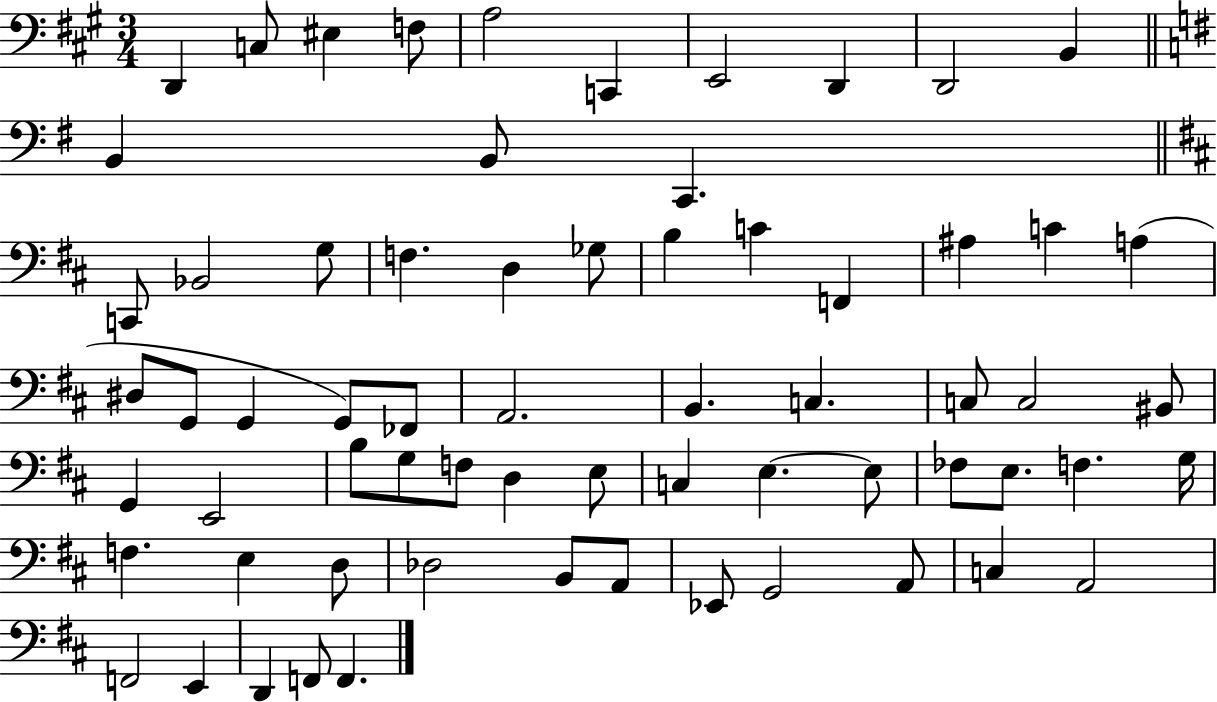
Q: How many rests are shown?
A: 0